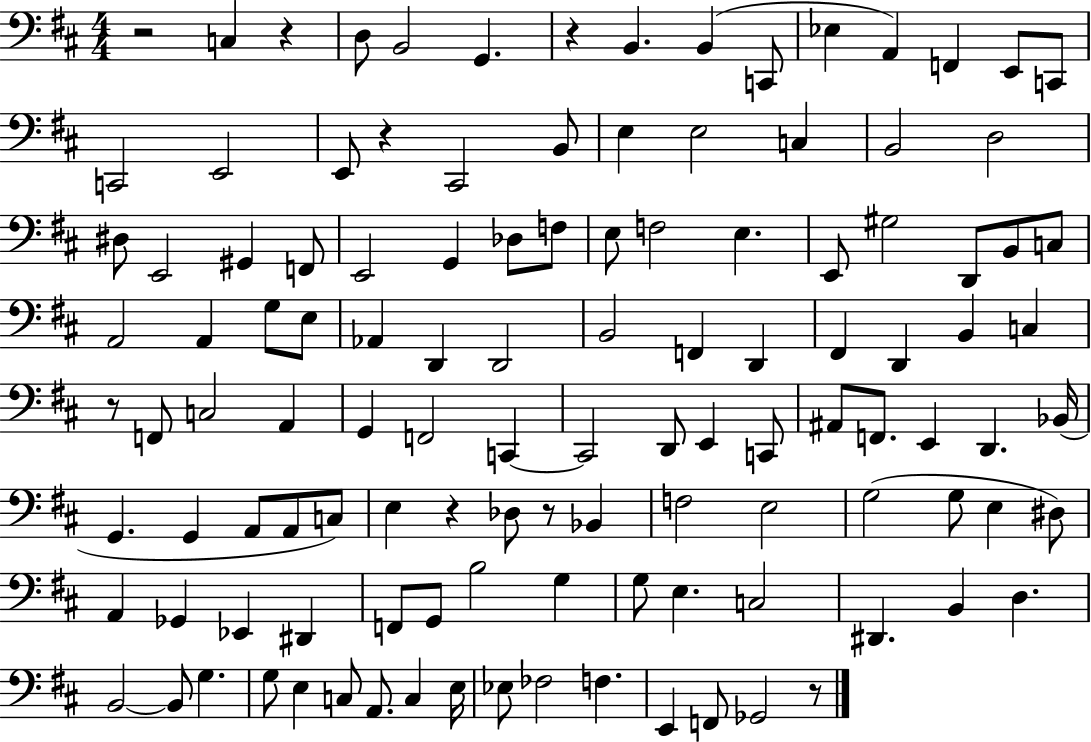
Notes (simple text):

R/h C3/q R/q D3/e B2/h G2/q. R/q B2/q. B2/q C2/e Eb3/q A2/q F2/q E2/e C2/e C2/h E2/h E2/e R/q C#2/h B2/e E3/q E3/h C3/q B2/h D3/h D#3/e E2/h G#2/q F2/e E2/h G2/q Db3/e F3/e E3/e F3/h E3/q. E2/e G#3/h D2/e B2/e C3/e A2/h A2/q G3/e E3/e Ab2/q D2/q D2/h B2/h F2/q D2/q F#2/q D2/q B2/q C3/q R/e F2/e C3/h A2/q G2/q F2/h C2/q C2/h D2/e E2/q C2/e A#2/e F2/e. E2/q D2/q. Bb2/s G2/q. G2/q A2/e A2/e C3/e E3/q R/q Db3/e R/e Bb2/q F3/h E3/h G3/h G3/e E3/q D#3/e A2/q Gb2/q Eb2/q D#2/q F2/e G2/e B3/h G3/q G3/e E3/q. C3/h D#2/q. B2/q D3/q. B2/h B2/e G3/q. G3/e E3/q C3/e A2/e. C3/q E3/s Eb3/e Fb3/h F3/q. E2/q F2/e Gb2/h R/e